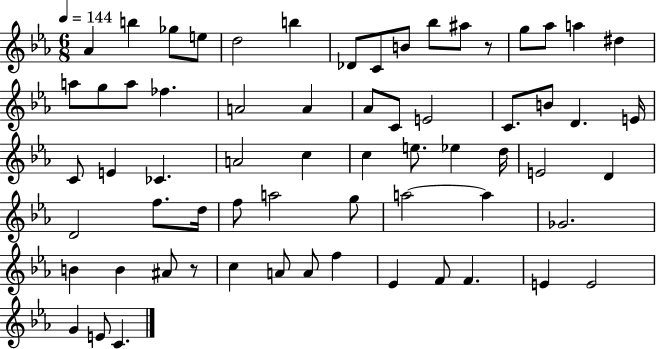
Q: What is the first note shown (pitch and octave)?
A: Ab4